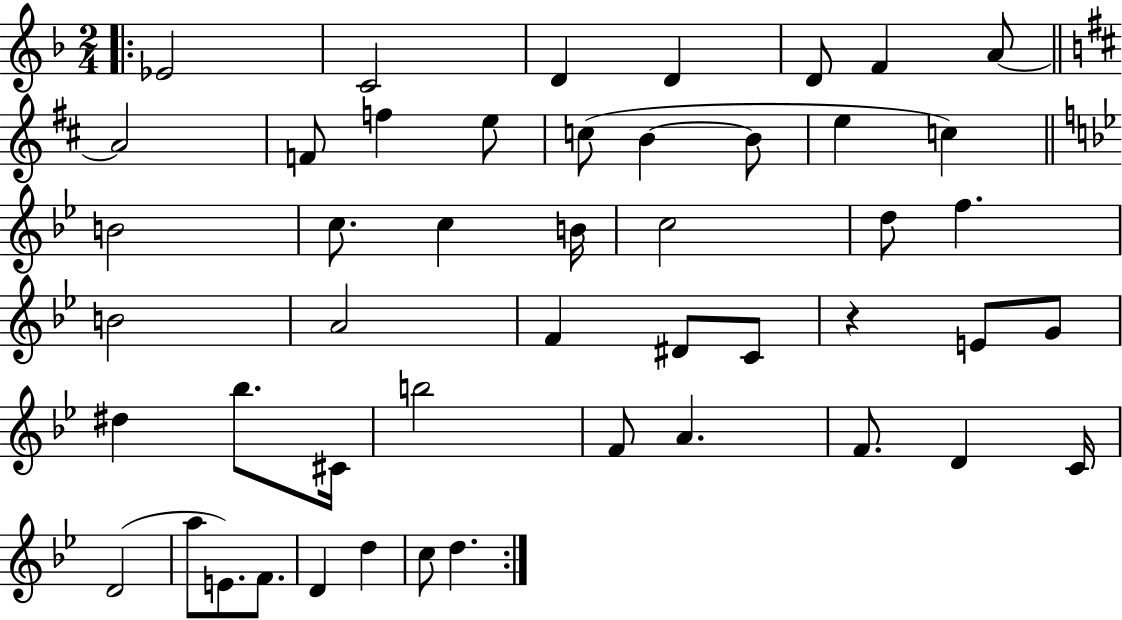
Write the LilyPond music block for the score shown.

{
  \clef treble
  \numericTimeSignature
  \time 2/4
  \key f \major
  \repeat volta 2 { \bar ".|:" ees'2 | c'2 | d'4 d'4 | d'8 f'4 a'8~ | \break \bar "||" \break \key d \major a'2 | f'8 f''4 e''8 | c''8( b'4~ b'8 | e''4 c''4) | \break \bar "||" \break \key g \minor b'2 | c''8. c''4 b'16 | c''2 | d''8 f''4. | \break b'2 | a'2 | f'4 dis'8 c'8 | r4 e'8 g'8 | \break dis''4 bes''8. cis'16 | b''2 | f'8 a'4. | f'8. d'4 c'16 | \break d'2( | a''8 e'8.) f'8. | d'4 d''4 | c''8 d''4. | \break }
}